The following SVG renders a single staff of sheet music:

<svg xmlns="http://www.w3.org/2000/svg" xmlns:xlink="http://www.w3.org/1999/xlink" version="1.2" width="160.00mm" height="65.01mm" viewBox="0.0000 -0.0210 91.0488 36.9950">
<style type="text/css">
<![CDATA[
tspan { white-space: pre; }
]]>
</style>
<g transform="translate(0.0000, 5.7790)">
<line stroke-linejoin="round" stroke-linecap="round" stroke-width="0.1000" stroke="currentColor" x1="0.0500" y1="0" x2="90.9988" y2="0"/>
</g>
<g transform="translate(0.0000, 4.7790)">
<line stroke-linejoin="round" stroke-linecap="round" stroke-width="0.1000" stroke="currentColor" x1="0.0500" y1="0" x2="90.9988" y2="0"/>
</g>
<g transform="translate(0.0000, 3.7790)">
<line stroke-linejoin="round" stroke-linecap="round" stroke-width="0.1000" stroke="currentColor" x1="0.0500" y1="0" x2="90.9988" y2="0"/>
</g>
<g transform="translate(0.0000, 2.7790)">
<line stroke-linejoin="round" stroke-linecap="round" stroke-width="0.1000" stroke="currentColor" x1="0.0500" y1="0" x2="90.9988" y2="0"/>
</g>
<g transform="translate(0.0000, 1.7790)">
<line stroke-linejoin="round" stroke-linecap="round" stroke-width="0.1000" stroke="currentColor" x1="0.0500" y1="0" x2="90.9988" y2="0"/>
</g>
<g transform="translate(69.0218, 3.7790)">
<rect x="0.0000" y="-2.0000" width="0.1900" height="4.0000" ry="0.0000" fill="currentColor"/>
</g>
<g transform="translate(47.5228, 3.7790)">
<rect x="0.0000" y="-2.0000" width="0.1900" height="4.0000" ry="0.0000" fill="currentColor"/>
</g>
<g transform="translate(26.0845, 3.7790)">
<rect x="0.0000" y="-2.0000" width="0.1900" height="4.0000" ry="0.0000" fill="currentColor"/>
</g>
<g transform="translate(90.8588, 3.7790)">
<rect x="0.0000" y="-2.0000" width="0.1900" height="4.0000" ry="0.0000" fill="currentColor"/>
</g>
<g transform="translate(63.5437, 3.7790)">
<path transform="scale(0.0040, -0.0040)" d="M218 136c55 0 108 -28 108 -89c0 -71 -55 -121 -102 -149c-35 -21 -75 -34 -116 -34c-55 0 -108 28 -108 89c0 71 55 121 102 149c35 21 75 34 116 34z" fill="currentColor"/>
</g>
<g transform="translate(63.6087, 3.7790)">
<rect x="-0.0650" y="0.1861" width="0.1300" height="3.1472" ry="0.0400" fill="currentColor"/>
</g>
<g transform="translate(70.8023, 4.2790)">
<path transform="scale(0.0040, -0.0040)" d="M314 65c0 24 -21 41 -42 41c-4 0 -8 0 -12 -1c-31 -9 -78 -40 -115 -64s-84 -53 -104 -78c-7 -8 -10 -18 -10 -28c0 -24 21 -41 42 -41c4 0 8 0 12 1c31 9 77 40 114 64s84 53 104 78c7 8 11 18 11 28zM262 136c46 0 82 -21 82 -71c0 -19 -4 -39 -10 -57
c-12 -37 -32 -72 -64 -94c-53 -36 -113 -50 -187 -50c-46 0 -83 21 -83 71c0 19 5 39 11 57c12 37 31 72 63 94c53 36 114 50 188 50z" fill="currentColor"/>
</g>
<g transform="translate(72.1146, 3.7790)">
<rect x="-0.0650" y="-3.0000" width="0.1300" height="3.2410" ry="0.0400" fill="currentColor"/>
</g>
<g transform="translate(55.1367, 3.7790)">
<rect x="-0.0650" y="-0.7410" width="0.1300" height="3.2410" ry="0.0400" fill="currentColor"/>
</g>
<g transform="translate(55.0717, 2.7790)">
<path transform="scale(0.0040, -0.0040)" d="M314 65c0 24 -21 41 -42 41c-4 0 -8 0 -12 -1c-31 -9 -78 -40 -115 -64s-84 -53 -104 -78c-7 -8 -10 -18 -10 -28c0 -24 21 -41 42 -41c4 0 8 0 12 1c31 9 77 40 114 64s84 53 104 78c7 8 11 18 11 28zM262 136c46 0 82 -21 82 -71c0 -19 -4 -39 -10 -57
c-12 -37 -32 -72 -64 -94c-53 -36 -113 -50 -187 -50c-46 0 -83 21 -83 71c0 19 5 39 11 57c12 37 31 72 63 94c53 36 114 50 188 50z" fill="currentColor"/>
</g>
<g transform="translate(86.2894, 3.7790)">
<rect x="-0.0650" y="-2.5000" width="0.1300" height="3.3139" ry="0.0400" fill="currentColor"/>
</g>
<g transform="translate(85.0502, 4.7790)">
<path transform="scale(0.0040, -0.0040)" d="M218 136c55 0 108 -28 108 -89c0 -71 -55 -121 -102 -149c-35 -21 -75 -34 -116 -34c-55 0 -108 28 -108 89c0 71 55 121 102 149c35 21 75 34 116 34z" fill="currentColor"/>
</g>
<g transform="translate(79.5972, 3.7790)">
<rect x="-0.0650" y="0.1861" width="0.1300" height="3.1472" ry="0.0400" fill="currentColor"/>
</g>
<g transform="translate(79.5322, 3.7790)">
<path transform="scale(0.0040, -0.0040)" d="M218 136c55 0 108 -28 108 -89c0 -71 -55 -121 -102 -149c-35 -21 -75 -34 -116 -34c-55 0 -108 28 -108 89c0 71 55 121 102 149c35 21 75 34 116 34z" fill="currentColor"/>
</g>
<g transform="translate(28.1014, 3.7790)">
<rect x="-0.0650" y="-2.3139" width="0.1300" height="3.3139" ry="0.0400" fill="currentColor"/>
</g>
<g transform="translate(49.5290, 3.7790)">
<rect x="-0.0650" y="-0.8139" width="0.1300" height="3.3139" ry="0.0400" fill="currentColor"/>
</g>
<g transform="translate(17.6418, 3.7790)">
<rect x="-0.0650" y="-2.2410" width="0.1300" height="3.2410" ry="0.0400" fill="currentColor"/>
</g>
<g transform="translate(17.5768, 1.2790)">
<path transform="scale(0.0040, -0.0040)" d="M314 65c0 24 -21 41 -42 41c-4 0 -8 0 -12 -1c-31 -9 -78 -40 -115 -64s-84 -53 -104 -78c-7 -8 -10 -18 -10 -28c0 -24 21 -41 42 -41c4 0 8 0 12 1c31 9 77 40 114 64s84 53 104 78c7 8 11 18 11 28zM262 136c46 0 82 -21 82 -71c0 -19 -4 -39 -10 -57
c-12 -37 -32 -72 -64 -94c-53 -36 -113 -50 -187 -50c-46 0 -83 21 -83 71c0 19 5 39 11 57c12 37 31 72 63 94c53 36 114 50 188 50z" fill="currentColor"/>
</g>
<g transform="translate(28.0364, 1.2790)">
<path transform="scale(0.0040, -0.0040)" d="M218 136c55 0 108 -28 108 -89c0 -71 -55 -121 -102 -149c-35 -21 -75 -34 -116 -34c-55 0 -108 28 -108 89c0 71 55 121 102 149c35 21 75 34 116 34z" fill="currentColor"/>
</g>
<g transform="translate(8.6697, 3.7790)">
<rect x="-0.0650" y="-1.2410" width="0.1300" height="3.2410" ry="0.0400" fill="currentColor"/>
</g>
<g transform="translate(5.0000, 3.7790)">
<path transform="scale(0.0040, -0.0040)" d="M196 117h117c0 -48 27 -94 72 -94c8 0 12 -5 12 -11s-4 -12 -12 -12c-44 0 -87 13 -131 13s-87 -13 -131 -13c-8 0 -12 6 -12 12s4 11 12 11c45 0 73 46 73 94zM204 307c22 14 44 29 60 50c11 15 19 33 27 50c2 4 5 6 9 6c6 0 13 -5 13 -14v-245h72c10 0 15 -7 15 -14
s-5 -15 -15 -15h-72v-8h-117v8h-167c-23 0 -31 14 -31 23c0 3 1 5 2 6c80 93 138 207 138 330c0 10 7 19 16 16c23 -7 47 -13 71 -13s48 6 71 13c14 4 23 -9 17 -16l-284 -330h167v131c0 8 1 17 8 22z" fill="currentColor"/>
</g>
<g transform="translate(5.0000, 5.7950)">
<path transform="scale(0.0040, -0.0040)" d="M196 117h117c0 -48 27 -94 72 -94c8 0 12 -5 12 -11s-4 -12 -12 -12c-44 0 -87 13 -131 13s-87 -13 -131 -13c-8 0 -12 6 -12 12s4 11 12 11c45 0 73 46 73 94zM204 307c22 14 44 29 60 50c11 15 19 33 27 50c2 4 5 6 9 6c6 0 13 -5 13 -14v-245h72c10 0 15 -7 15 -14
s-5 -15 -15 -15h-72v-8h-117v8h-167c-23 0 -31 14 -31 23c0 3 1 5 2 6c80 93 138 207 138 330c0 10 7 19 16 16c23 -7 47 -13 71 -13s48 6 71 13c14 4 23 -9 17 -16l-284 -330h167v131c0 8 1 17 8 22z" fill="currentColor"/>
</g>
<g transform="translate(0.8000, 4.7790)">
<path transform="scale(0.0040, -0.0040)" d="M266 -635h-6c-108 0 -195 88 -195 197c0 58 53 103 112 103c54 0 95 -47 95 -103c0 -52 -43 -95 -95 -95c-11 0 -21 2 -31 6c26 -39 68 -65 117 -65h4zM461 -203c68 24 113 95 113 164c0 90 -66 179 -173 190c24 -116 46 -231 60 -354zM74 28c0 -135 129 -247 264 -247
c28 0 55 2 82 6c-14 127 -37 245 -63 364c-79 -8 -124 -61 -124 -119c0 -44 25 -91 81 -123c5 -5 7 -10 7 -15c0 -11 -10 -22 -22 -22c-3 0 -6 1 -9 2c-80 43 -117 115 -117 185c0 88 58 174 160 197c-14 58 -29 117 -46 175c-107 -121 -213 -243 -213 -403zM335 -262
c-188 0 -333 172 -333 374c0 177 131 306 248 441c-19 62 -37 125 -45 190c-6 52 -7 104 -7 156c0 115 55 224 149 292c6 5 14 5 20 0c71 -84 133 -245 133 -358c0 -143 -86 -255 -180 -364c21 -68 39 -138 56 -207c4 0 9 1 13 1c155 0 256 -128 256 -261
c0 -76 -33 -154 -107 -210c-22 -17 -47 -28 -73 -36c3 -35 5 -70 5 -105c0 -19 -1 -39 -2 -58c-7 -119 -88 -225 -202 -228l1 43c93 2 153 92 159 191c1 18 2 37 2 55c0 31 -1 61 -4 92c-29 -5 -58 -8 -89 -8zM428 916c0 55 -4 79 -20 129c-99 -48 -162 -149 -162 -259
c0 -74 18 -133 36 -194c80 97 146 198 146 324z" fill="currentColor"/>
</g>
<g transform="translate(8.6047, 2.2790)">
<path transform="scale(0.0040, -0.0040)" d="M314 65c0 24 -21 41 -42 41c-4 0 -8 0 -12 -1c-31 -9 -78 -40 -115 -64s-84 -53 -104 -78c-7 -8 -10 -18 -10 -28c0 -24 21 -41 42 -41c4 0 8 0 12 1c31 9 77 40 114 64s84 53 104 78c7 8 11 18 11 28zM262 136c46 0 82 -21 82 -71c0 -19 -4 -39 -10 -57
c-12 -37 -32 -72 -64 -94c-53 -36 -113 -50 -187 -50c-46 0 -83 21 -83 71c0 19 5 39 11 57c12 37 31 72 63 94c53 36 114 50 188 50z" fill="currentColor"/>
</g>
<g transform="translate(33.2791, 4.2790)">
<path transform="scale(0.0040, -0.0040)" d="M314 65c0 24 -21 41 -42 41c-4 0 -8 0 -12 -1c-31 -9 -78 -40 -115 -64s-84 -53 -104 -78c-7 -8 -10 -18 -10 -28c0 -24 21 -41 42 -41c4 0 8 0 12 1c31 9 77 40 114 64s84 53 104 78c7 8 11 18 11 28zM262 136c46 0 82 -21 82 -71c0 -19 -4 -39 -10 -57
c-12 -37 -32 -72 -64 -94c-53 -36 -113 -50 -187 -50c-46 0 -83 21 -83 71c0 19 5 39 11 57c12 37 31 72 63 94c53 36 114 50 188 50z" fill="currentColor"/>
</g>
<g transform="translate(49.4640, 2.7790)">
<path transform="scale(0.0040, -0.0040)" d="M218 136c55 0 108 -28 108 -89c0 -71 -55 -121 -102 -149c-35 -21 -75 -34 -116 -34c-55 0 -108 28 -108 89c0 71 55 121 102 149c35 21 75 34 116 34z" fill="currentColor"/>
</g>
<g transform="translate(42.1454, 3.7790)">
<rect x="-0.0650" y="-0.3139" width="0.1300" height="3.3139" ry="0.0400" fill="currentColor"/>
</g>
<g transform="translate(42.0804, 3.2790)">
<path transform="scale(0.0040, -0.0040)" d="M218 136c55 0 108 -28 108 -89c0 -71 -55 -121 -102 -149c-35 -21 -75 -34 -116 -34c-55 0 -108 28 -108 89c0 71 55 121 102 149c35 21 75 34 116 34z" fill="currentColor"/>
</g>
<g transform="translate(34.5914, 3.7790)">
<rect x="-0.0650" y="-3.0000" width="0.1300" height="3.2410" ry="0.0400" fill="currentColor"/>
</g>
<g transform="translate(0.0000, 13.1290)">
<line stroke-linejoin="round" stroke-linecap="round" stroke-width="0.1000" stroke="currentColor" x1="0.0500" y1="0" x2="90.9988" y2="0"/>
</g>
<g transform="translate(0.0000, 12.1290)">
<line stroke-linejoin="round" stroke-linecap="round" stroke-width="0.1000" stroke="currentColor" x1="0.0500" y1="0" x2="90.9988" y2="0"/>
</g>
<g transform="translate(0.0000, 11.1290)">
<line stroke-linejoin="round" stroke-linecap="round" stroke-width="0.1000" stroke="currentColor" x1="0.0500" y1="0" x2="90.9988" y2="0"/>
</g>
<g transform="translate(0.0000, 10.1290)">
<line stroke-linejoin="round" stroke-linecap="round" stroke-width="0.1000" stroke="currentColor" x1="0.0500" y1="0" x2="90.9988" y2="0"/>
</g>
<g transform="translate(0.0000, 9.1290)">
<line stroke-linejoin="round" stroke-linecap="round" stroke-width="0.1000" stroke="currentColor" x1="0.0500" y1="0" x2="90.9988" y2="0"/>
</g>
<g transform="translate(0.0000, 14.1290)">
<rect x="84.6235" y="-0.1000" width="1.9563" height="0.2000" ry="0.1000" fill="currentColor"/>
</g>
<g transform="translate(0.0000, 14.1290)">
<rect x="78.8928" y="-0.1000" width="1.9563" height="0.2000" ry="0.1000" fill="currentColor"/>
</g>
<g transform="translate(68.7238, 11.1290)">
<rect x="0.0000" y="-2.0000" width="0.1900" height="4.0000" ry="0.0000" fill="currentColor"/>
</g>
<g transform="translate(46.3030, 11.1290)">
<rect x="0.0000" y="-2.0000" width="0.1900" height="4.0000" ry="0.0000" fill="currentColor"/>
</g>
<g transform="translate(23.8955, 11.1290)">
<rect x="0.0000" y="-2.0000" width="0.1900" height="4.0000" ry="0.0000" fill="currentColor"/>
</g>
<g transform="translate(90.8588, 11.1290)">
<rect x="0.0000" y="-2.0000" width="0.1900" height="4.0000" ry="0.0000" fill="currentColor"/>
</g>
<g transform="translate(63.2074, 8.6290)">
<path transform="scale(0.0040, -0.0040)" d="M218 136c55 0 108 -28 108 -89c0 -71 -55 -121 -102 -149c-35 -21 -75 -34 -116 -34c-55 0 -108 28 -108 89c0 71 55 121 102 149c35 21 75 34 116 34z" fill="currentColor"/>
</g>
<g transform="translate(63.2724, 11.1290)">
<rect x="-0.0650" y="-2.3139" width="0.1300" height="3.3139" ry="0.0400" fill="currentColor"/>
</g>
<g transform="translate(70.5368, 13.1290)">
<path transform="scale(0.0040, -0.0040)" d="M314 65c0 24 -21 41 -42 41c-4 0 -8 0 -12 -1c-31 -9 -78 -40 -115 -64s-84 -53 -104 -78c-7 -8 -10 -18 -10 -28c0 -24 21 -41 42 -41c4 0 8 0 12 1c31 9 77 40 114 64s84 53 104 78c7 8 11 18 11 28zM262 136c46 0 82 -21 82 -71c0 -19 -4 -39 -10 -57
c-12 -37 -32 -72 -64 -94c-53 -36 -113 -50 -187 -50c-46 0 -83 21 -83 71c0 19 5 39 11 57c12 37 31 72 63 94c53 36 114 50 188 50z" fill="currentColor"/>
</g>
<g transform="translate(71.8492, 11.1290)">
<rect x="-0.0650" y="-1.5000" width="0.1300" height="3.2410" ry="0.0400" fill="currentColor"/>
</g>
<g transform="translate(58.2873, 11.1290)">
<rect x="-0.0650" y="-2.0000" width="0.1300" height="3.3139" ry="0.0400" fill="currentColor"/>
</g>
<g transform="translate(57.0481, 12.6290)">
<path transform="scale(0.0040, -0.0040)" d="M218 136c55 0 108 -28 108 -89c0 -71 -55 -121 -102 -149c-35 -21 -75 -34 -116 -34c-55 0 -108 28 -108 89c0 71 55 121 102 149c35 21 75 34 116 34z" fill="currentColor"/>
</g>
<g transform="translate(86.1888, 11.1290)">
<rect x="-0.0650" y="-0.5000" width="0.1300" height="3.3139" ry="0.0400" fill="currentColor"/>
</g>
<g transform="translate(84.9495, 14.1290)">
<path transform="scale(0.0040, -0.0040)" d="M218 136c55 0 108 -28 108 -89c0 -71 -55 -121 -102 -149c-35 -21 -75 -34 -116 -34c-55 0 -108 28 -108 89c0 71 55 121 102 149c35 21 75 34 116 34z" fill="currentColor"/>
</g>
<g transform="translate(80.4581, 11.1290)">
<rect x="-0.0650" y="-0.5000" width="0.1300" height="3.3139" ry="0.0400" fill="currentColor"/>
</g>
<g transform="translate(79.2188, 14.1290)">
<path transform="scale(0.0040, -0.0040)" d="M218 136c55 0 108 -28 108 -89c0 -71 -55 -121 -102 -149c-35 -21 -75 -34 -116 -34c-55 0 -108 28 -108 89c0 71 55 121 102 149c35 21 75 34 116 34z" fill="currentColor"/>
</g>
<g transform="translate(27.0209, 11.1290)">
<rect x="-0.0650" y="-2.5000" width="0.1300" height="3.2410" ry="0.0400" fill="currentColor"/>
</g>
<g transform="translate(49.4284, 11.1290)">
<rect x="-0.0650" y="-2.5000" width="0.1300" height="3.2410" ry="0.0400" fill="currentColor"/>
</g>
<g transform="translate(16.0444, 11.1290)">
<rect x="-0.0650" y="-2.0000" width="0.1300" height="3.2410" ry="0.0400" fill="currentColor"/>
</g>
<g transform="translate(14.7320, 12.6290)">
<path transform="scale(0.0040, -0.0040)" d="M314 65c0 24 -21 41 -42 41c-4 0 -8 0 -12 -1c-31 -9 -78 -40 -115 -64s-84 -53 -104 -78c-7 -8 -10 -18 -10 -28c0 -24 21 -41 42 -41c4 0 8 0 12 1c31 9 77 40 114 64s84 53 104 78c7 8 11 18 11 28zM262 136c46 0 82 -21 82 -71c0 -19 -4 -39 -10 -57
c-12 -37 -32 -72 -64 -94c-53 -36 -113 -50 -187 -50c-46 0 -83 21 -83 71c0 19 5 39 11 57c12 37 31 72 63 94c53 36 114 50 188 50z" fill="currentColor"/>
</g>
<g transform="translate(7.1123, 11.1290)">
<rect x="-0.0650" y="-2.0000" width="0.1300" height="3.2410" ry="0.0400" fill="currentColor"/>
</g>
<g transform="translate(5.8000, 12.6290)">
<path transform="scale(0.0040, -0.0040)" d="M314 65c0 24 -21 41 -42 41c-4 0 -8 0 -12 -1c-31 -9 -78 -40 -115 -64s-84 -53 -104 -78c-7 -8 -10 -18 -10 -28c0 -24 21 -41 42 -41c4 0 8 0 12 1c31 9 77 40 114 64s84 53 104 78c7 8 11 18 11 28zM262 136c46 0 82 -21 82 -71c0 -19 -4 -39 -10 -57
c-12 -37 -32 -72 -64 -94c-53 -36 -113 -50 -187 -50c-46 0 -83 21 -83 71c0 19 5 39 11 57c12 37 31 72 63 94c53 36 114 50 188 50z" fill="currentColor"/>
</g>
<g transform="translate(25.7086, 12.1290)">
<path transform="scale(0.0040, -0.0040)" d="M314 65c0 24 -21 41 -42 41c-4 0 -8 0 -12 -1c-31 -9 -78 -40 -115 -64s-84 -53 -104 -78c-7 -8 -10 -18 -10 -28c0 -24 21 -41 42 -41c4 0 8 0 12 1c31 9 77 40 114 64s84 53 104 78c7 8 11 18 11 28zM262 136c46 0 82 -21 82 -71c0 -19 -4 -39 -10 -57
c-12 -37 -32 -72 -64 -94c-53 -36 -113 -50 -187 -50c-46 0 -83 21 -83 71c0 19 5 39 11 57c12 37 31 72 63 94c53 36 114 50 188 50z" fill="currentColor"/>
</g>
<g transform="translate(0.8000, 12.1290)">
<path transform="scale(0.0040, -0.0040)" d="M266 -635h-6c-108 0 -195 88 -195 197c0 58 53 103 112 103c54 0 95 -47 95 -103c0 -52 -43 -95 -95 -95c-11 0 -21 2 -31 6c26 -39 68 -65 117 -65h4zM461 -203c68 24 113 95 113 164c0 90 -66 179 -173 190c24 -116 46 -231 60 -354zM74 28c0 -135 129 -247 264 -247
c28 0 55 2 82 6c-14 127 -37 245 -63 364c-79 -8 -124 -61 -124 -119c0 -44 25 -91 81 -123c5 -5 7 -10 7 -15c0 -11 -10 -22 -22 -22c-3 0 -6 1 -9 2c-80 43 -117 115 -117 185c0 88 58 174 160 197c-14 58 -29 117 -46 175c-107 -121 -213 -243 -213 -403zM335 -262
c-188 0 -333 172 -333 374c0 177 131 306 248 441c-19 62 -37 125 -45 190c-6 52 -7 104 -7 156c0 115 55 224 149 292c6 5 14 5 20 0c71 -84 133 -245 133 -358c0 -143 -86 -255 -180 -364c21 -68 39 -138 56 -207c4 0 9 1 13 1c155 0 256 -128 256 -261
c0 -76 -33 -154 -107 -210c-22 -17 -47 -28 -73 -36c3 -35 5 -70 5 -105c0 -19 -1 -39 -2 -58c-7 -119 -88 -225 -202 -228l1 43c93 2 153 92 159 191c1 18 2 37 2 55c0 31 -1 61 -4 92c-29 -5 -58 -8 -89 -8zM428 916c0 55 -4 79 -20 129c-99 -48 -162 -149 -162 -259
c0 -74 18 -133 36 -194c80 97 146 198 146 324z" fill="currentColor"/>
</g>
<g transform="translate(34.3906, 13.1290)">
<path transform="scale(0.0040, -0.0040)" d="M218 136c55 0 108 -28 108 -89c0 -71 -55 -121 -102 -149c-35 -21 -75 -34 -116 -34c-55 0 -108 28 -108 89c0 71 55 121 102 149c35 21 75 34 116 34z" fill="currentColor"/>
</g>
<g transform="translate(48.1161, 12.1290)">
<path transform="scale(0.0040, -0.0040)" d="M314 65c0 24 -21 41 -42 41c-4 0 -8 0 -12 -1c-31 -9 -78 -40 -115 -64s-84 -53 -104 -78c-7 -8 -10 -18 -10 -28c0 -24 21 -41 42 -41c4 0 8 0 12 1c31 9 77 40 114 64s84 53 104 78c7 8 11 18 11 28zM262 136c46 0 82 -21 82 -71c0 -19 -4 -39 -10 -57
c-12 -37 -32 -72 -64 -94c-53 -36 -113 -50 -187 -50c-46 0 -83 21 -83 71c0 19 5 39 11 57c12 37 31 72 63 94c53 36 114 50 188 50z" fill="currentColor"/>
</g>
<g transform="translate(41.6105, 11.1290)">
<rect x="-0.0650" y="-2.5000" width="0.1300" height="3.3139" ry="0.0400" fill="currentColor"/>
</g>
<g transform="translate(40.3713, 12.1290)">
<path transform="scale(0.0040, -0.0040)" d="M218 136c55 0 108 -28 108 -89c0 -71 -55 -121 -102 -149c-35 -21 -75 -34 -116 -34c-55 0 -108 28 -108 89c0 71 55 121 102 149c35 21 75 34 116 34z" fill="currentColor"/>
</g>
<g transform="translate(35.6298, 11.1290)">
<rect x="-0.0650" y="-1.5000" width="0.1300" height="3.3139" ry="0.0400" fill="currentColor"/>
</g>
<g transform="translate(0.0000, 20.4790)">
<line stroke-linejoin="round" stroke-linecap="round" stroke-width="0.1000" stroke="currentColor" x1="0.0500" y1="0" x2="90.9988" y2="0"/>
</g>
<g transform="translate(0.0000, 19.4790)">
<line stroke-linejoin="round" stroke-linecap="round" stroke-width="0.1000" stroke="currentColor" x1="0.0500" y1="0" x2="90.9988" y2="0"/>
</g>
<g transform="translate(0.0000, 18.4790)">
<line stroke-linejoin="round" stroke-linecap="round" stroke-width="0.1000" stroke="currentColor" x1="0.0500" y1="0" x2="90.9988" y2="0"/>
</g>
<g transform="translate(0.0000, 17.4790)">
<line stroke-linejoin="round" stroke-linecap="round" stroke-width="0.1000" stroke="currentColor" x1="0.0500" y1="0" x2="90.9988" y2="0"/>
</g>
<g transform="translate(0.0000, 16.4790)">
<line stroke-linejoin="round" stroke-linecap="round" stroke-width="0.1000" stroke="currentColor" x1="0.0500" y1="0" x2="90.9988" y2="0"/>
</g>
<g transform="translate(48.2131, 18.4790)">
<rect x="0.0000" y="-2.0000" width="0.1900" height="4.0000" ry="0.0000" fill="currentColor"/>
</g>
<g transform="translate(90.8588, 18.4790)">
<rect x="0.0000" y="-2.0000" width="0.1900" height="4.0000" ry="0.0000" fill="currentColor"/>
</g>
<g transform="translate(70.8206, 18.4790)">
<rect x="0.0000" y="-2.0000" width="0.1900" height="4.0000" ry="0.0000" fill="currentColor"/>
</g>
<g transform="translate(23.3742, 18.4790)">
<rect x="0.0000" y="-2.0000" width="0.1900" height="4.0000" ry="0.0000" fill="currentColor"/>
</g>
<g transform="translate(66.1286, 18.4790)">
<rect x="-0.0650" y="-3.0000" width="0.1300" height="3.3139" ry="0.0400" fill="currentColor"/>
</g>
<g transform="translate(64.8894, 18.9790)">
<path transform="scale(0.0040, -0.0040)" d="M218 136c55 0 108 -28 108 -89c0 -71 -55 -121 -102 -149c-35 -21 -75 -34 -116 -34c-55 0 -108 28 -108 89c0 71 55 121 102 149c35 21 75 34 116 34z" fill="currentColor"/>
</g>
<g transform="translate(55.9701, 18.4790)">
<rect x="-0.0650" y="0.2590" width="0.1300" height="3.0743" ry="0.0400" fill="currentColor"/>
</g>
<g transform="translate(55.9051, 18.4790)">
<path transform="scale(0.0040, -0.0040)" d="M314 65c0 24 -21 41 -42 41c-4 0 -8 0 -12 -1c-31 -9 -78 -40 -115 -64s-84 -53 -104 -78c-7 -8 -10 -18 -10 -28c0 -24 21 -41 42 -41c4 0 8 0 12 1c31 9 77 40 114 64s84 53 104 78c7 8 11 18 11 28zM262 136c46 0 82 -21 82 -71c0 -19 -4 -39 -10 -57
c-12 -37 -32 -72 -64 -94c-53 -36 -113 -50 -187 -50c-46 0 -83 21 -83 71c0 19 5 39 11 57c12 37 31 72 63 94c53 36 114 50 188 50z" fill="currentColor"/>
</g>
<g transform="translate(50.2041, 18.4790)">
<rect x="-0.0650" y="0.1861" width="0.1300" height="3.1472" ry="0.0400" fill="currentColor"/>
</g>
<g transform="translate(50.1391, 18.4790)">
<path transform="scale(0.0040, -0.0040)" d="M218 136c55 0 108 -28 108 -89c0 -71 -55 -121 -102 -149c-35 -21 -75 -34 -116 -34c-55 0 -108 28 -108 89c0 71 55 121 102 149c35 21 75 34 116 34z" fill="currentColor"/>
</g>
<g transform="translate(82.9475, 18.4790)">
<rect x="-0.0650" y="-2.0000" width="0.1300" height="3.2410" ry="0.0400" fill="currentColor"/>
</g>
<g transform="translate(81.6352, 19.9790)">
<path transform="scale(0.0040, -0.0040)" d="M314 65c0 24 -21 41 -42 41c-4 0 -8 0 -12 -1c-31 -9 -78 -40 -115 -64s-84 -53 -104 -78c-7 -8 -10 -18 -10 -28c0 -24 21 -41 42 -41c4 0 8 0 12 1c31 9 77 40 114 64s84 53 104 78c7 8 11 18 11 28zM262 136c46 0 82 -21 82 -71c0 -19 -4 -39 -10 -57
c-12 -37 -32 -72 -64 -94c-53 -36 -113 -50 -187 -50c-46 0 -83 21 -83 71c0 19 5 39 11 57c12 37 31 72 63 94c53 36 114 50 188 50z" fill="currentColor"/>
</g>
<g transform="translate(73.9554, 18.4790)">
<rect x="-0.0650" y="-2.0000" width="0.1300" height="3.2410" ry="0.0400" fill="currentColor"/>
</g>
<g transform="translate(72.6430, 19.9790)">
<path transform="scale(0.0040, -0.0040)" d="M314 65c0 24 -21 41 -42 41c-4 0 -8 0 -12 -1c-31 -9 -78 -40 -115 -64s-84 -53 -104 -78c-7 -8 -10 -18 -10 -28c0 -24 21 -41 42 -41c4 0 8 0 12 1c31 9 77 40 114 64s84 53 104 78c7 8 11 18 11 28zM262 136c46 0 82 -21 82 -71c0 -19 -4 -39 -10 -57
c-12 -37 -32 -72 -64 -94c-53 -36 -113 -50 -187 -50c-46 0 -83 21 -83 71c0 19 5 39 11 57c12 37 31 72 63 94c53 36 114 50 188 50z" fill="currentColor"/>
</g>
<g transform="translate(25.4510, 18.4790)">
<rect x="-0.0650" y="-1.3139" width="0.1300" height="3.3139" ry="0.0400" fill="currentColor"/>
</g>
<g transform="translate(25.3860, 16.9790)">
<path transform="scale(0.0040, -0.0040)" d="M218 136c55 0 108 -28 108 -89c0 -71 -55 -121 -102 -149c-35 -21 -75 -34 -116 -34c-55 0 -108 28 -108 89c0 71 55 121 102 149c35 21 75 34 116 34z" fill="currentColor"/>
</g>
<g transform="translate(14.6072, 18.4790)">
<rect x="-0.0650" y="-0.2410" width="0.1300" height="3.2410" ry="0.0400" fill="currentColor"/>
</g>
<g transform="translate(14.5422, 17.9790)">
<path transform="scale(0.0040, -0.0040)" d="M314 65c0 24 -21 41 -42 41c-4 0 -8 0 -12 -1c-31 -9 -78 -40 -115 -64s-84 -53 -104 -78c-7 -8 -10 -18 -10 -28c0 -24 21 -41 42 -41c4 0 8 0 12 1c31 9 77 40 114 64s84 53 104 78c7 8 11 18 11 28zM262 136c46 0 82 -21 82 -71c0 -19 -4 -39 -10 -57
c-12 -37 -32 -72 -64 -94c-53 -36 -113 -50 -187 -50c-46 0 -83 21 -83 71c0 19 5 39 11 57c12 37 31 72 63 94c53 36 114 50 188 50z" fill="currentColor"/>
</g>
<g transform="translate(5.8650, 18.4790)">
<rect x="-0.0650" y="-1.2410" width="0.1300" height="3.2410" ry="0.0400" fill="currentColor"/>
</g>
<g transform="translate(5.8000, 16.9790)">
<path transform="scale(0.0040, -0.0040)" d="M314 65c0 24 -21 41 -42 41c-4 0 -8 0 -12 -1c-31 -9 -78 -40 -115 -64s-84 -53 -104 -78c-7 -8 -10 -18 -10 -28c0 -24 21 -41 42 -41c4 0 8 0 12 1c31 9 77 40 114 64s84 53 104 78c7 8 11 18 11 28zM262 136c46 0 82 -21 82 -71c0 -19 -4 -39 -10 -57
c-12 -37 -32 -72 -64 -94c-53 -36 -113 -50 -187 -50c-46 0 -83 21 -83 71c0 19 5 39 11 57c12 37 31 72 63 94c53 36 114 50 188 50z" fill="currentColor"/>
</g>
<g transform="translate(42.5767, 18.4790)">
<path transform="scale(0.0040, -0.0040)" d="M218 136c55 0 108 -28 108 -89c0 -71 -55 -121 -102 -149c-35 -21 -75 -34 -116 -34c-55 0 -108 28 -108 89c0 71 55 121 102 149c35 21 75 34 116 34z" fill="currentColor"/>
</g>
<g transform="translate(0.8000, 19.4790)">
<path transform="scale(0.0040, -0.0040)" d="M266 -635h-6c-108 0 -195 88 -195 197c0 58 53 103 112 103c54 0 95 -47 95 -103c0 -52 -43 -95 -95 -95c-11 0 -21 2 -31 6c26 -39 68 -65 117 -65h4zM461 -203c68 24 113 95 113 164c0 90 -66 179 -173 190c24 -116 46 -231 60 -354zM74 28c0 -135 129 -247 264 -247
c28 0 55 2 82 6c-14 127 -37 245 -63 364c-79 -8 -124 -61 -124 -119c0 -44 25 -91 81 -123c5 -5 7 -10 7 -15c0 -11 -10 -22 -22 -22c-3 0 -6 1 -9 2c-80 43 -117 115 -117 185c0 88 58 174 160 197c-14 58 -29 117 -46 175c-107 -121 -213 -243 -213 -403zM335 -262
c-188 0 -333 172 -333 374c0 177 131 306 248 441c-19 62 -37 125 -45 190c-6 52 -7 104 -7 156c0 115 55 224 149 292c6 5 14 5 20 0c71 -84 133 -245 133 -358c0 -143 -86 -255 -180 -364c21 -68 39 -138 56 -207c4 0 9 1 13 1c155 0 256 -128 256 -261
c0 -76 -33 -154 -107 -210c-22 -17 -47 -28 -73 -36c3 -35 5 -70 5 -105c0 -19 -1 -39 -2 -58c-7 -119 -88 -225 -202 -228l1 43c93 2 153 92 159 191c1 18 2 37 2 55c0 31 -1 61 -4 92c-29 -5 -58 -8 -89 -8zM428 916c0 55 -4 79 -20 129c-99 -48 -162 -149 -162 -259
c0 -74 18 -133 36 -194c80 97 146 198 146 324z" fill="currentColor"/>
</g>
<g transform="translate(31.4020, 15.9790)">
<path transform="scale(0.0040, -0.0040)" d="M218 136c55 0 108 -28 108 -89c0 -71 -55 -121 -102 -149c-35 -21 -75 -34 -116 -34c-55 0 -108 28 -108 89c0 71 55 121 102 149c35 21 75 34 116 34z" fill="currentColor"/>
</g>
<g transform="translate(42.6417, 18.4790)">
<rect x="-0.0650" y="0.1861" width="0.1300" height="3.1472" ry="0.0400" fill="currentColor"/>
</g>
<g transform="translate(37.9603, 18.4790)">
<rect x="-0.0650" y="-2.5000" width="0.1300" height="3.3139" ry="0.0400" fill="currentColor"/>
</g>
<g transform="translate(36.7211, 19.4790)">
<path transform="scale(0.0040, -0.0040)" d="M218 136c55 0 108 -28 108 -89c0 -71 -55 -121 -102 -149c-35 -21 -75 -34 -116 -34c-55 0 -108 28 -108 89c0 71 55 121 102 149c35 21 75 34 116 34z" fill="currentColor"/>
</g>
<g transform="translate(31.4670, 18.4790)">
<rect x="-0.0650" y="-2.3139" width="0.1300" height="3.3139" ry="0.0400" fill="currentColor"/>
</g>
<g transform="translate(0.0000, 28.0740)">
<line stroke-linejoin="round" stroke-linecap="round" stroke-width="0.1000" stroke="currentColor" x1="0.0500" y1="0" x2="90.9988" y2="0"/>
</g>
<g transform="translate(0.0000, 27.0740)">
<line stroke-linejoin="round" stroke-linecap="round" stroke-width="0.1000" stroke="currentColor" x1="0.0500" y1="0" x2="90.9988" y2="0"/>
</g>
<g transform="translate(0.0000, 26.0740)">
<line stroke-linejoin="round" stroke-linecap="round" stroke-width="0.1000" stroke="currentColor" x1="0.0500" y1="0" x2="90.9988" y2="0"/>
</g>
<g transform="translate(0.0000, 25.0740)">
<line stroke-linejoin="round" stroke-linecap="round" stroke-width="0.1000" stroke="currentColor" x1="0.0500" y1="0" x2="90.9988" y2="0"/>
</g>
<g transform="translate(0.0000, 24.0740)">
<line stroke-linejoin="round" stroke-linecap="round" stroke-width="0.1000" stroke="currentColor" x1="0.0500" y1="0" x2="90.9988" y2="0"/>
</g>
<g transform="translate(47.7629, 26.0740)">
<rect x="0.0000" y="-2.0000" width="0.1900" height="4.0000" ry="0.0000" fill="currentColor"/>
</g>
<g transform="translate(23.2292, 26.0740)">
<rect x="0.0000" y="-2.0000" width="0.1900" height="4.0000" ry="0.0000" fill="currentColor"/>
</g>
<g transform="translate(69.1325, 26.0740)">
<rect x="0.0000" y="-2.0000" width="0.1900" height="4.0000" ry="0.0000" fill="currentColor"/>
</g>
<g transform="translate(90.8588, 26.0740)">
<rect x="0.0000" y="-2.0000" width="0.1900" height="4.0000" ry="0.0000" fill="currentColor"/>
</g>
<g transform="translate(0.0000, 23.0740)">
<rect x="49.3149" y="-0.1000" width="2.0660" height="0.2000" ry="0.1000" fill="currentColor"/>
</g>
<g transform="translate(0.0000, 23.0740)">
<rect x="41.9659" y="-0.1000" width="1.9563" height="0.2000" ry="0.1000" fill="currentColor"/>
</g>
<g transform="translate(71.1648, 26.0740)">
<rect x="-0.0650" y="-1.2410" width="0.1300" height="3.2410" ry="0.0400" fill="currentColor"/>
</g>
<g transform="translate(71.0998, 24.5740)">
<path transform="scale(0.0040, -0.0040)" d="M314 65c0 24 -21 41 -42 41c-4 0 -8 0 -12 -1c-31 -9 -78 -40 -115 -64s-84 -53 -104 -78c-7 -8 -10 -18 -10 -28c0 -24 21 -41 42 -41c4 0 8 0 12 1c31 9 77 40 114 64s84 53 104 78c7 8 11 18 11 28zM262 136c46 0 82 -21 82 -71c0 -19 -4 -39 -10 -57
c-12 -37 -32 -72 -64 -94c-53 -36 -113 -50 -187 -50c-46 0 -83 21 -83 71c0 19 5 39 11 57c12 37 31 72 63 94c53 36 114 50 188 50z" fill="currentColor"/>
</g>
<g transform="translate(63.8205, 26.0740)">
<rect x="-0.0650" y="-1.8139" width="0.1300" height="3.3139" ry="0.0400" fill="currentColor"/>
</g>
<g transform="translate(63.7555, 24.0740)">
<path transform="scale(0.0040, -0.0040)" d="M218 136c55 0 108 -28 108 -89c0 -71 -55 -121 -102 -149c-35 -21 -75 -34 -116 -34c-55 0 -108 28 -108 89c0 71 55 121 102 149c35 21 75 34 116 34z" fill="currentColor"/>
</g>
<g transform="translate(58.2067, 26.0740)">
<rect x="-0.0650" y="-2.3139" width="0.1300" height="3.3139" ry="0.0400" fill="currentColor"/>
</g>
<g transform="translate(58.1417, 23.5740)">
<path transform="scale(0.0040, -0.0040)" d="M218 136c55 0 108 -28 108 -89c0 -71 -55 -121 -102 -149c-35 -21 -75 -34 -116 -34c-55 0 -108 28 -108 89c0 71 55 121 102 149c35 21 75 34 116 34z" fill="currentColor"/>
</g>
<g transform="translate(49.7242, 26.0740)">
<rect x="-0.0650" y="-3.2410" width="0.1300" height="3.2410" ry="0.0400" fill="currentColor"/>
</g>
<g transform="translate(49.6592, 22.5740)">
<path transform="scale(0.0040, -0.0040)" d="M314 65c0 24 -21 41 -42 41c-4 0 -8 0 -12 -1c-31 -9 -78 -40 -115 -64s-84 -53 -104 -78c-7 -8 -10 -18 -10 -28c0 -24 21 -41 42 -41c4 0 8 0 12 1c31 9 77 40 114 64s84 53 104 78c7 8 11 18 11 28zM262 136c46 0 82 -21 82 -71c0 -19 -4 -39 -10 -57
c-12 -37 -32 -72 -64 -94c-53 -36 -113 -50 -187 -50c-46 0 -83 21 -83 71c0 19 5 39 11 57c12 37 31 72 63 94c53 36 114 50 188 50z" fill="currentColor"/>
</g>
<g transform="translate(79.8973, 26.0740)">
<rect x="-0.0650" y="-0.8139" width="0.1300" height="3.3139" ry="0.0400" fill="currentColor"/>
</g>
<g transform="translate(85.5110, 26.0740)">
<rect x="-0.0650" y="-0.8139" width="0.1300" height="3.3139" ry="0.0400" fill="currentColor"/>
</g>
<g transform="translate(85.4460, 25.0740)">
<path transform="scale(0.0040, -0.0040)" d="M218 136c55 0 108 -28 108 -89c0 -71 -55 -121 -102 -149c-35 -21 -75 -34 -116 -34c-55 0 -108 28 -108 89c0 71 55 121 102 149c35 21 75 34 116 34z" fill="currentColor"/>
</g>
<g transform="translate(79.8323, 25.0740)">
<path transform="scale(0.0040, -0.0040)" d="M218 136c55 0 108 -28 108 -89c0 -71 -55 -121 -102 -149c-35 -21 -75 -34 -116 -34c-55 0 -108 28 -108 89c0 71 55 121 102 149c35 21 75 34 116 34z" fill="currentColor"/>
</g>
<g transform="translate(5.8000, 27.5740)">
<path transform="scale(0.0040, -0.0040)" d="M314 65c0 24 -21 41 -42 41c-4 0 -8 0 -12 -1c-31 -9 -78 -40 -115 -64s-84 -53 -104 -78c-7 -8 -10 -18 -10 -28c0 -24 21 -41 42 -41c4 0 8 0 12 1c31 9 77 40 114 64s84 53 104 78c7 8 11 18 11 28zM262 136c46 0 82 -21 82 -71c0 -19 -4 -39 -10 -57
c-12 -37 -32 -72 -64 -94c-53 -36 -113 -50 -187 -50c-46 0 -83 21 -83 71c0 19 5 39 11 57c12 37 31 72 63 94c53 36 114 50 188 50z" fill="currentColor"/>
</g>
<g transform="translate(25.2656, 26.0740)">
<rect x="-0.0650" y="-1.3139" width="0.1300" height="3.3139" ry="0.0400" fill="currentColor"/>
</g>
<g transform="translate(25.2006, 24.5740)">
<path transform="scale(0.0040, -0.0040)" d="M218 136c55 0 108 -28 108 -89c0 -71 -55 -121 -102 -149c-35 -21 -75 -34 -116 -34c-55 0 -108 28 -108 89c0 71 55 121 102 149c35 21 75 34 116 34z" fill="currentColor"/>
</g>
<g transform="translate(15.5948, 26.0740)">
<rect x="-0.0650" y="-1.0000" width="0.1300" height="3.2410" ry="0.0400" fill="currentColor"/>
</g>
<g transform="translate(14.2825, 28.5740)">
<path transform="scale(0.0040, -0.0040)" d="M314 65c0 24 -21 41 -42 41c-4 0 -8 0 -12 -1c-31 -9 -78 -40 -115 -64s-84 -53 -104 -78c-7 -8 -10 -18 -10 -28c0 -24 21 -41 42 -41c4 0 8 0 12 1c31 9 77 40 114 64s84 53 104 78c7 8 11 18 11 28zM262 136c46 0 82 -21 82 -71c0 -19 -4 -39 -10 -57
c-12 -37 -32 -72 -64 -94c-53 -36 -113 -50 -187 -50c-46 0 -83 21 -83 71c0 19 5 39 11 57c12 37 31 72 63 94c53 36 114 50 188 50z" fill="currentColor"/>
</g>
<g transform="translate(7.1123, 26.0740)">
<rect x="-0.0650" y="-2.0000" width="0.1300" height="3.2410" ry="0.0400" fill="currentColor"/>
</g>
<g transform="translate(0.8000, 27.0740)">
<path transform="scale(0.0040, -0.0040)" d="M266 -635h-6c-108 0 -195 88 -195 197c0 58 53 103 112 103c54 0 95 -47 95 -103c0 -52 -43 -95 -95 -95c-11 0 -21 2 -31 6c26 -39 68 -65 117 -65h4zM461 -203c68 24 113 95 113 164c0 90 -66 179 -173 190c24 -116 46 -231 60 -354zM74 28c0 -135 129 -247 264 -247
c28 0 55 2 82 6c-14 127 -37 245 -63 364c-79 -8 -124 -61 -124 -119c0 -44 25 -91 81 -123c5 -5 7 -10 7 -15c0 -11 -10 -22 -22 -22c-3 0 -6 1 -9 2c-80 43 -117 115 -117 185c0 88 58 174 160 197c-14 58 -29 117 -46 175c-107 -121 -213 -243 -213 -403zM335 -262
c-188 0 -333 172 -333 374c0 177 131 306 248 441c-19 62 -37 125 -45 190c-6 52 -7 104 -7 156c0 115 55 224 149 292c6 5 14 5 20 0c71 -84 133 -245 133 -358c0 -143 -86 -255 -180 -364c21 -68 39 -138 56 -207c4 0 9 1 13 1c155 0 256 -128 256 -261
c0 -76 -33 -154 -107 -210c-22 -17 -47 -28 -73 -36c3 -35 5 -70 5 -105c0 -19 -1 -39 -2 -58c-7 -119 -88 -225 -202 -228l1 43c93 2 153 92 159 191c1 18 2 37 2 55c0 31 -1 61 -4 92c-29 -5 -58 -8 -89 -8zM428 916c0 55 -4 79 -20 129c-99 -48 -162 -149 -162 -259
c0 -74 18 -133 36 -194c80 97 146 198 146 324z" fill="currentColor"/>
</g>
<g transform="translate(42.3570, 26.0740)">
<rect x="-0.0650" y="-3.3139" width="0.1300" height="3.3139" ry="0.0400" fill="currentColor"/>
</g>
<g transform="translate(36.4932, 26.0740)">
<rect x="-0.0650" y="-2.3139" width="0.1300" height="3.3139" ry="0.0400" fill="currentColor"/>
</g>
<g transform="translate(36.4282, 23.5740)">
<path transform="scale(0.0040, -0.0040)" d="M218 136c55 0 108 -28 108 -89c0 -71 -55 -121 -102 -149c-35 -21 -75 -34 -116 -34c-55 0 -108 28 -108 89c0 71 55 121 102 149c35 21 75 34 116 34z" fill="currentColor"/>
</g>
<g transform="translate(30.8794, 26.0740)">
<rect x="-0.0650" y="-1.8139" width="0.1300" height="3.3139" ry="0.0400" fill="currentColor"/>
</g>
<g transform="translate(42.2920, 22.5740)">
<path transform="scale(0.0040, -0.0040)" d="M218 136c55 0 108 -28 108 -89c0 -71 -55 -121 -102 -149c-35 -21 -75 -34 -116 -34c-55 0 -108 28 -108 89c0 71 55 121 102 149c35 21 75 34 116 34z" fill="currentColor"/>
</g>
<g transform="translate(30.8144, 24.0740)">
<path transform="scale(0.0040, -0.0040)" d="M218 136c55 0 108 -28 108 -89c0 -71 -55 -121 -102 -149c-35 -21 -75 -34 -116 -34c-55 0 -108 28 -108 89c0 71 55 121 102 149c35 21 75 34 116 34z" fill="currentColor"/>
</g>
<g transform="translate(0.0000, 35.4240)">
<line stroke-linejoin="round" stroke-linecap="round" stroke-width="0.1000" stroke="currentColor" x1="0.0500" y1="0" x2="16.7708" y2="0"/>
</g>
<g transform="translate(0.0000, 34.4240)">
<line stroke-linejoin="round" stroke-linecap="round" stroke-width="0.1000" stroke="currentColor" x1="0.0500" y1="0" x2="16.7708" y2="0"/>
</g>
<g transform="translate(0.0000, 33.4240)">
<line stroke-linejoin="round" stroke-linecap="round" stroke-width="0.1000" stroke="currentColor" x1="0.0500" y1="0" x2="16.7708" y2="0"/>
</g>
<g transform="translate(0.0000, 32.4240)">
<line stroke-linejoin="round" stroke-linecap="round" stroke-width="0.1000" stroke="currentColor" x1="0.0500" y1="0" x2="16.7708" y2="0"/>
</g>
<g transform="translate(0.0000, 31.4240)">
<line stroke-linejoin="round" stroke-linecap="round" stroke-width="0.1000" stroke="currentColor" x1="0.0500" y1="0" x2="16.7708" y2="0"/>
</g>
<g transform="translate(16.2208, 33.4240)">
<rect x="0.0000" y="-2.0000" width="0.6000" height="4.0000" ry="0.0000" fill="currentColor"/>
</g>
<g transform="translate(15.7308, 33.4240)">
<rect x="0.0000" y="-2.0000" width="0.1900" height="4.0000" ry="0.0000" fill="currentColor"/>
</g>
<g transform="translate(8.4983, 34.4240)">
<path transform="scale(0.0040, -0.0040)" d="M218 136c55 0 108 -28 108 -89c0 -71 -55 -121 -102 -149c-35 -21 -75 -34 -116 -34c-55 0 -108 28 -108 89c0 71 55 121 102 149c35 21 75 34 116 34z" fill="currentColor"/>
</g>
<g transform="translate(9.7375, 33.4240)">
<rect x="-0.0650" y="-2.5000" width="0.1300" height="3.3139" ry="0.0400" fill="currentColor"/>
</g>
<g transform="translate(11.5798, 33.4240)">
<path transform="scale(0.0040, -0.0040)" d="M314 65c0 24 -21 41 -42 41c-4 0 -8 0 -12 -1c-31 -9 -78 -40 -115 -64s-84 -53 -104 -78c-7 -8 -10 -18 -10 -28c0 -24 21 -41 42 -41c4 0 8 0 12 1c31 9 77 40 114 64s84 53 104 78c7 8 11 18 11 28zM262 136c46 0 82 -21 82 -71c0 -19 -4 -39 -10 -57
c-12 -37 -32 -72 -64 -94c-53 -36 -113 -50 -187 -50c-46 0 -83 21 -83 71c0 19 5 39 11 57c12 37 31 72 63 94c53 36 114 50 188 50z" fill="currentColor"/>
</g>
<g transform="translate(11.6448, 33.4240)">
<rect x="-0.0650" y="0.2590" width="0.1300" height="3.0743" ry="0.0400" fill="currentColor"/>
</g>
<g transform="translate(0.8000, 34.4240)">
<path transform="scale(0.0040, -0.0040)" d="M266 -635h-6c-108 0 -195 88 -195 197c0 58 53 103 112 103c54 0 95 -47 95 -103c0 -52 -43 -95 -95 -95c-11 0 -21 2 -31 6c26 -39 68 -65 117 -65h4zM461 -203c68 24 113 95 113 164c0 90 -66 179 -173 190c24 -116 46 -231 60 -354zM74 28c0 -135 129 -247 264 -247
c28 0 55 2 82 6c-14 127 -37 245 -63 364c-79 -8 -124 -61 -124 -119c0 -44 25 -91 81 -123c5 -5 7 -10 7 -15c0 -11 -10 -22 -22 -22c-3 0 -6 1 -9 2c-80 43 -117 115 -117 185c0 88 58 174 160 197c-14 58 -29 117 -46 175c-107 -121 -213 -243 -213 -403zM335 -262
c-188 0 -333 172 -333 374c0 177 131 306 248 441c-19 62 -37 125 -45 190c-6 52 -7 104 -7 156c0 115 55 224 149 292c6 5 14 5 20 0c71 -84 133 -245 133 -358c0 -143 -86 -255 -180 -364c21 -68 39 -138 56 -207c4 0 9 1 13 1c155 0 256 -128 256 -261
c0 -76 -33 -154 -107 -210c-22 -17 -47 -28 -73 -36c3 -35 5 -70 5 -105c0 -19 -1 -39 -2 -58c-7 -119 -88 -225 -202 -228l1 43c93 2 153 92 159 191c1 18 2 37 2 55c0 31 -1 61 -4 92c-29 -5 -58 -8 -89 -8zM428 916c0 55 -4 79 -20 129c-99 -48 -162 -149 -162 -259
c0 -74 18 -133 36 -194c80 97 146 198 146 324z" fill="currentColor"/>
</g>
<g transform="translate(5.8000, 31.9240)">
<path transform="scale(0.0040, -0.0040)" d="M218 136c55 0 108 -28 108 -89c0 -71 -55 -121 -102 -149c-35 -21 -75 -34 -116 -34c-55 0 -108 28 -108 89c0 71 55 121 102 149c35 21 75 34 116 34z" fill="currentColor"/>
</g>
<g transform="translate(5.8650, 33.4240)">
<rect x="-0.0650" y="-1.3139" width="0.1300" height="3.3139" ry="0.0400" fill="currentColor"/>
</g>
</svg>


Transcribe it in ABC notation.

X:1
T:
M:4/4
L:1/8
K:C
e4 g4 | g2 A4 c2 | d2 d4 B2 | A4 B2 G2 |
F4 F4 | G4 E2 G2 | G4 F2 g2 | E4 C2 C2 |
e4 c4 | e2 g2 G2 B2 | B2 B4 A2 | F4 F4 |
F4 D4 | e2 f2 g2 b2 | b4 g2 f2 | e4 d2 d2 |
e2 G2 B4 |]